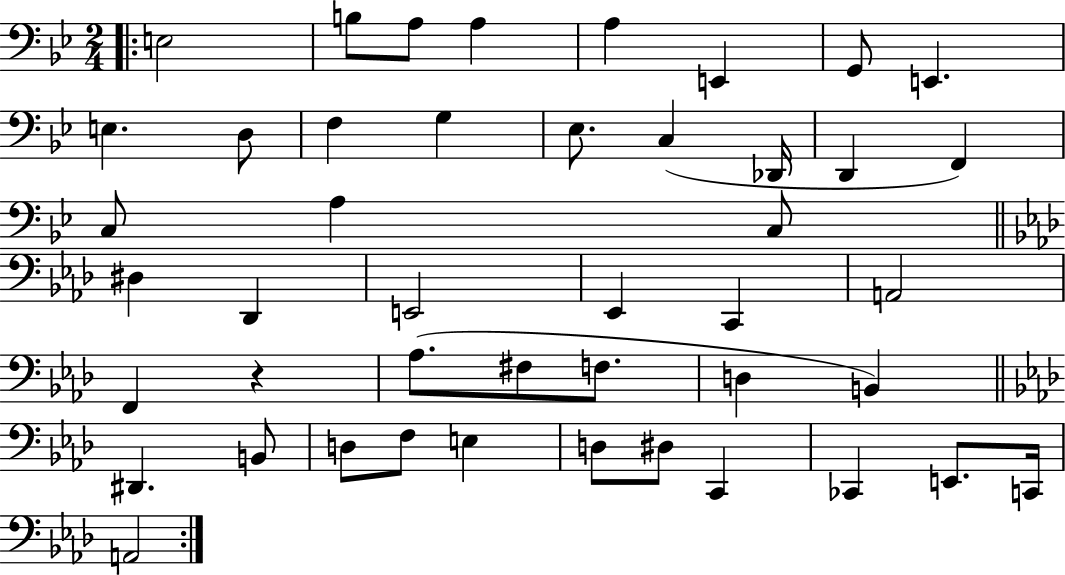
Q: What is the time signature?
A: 2/4